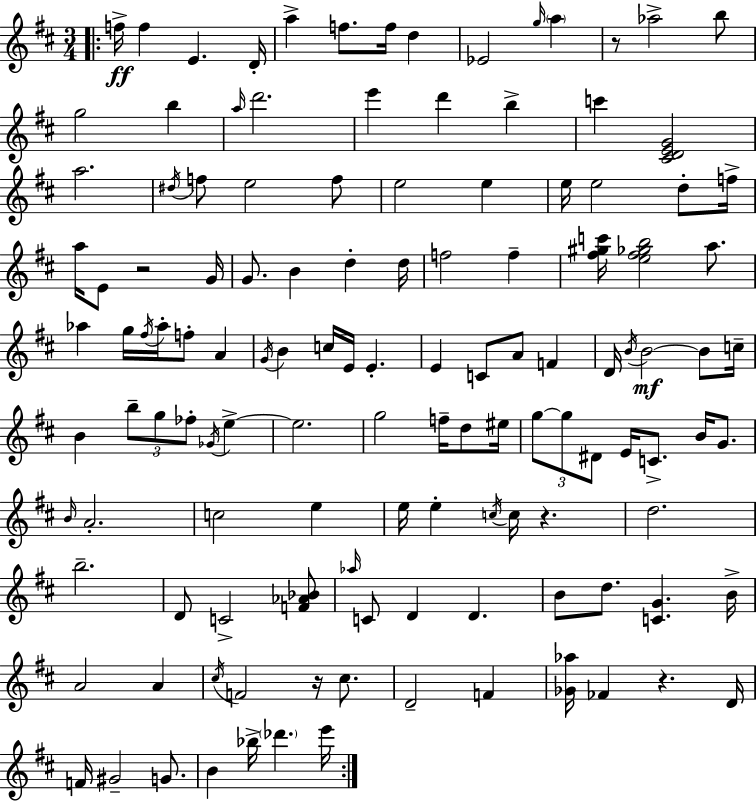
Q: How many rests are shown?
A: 5